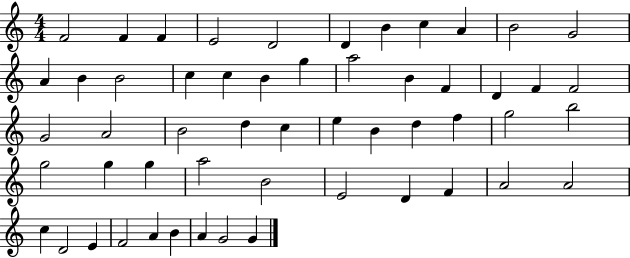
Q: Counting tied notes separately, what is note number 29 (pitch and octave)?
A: C5